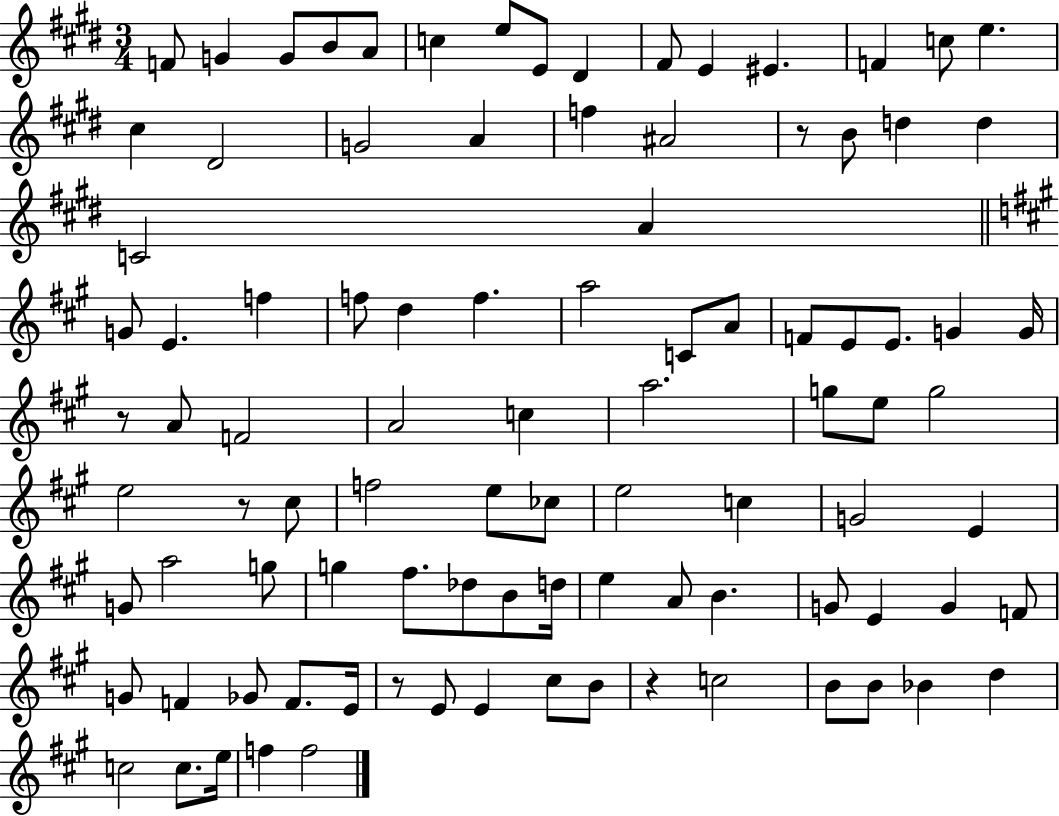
F4/e G4/q G4/e B4/e A4/e C5/q E5/e E4/e D#4/q F#4/e E4/q E#4/q. F4/q C5/e E5/q. C#5/q D#4/h G4/h A4/q F5/q A#4/h R/e B4/e D5/q D5/q C4/h A4/q G4/e E4/q. F5/q F5/e D5/q F5/q. A5/h C4/e A4/e F4/e E4/e E4/e. G4/q G4/s R/e A4/e F4/h A4/h C5/q A5/h. G5/e E5/e G5/h E5/h R/e C#5/e F5/h E5/e Cb5/e E5/h C5/q G4/h E4/q G4/e A5/h G5/e G5/q F#5/e. Db5/e B4/e D5/s E5/q A4/e B4/q. G4/e E4/q G4/q F4/e G4/e F4/q Gb4/e F4/e. E4/s R/e E4/e E4/q C#5/e B4/e R/q C5/h B4/e B4/e Bb4/q D5/q C5/h C5/e. E5/s F5/q F5/h